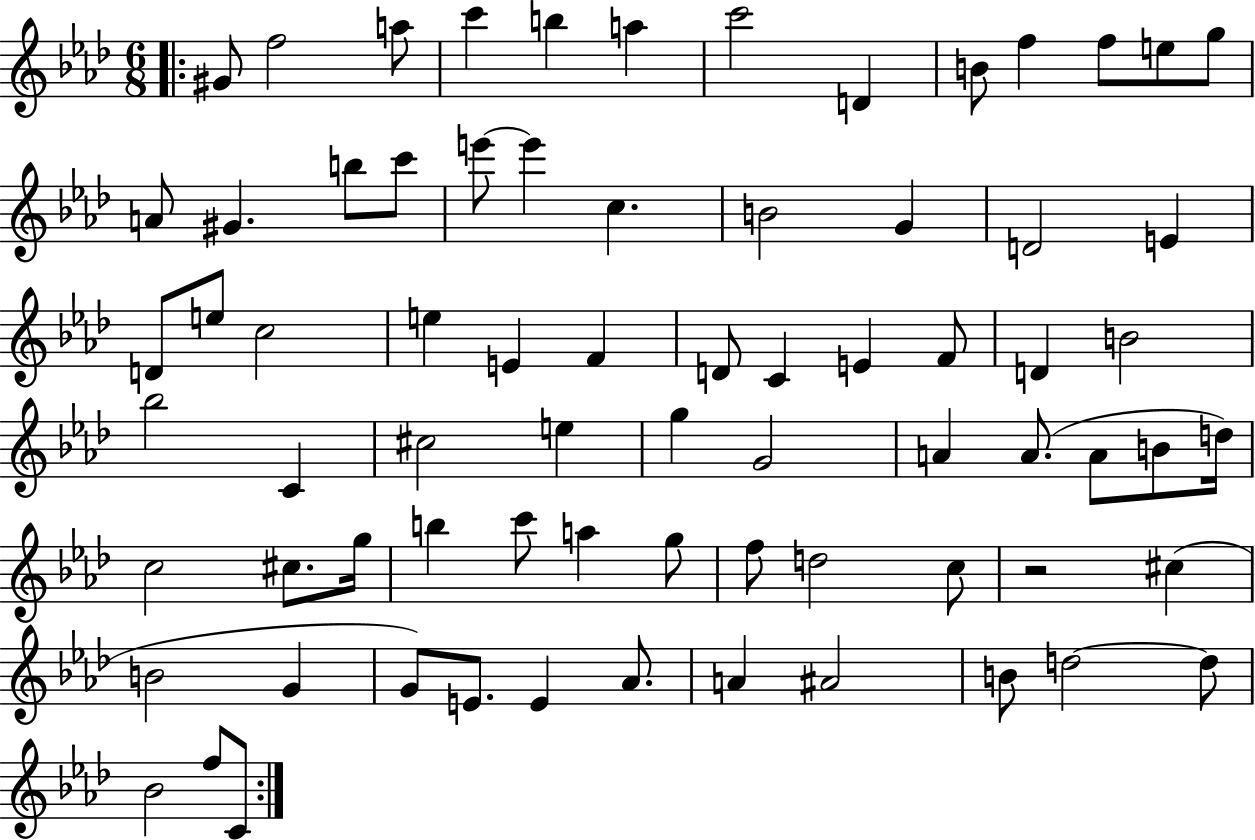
G#4/e F5/h A5/e C6/q B5/q A5/q C6/h D4/q B4/e F5/q F5/e E5/e G5/e A4/e G#4/q. B5/e C6/e E6/e E6/q C5/q. B4/h G4/q D4/h E4/q D4/e E5/e C5/h E5/q E4/q F4/q D4/e C4/q E4/q F4/e D4/q B4/h Bb5/h C4/q C#5/h E5/q G5/q G4/h A4/q A4/e. A4/e B4/e D5/s C5/h C#5/e. G5/s B5/q C6/e A5/q G5/e F5/e D5/h C5/e R/h C#5/q B4/h G4/q G4/e E4/e. E4/q Ab4/e. A4/q A#4/h B4/e D5/h D5/e Bb4/h F5/e C4/e